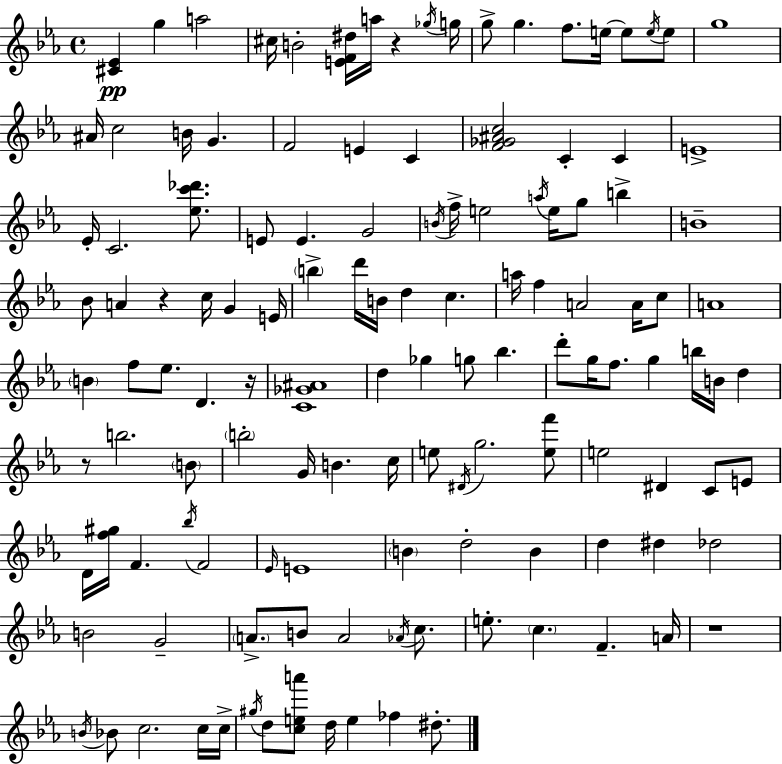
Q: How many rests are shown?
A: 5